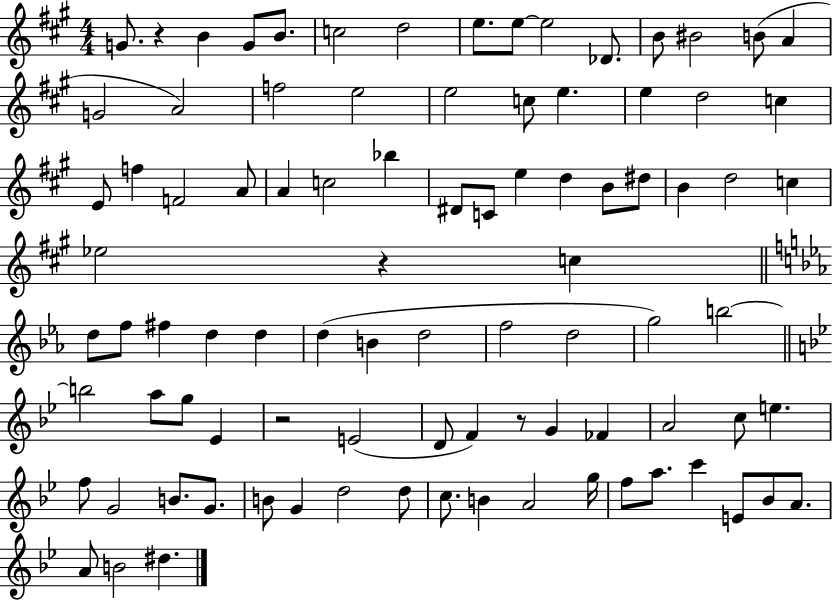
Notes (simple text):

G4/e. R/q B4/q G4/e B4/e. C5/h D5/h E5/e. E5/e E5/h Db4/e. B4/e B#4/h B4/e A4/q G4/h A4/h F5/h E5/h E5/h C5/e E5/q. E5/q D5/h C5/q E4/e F5/q F4/h A4/e A4/q C5/h Bb5/q D#4/e C4/e E5/q D5/q B4/e D#5/e B4/q D5/h C5/q Eb5/h R/q C5/q D5/e F5/e F#5/q D5/q D5/q D5/q B4/q D5/h F5/h D5/h G5/h B5/h B5/h A5/e G5/e Eb4/q R/h E4/h D4/e F4/q R/e G4/q Fb4/q A4/h C5/e E5/q. F5/e G4/h B4/e. G4/e. B4/e G4/q D5/h D5/e C5/e. B4/q A4/h G5/s F5/e A5/e. C6/q E4/e Bb4/e A4/e. A4/e B4/h D#5/q.